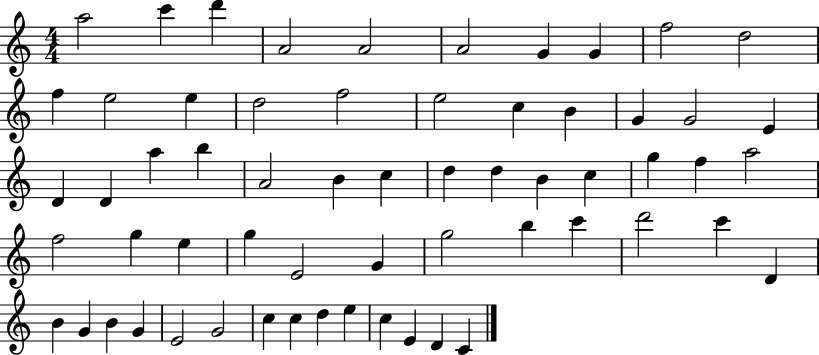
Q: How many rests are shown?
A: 0